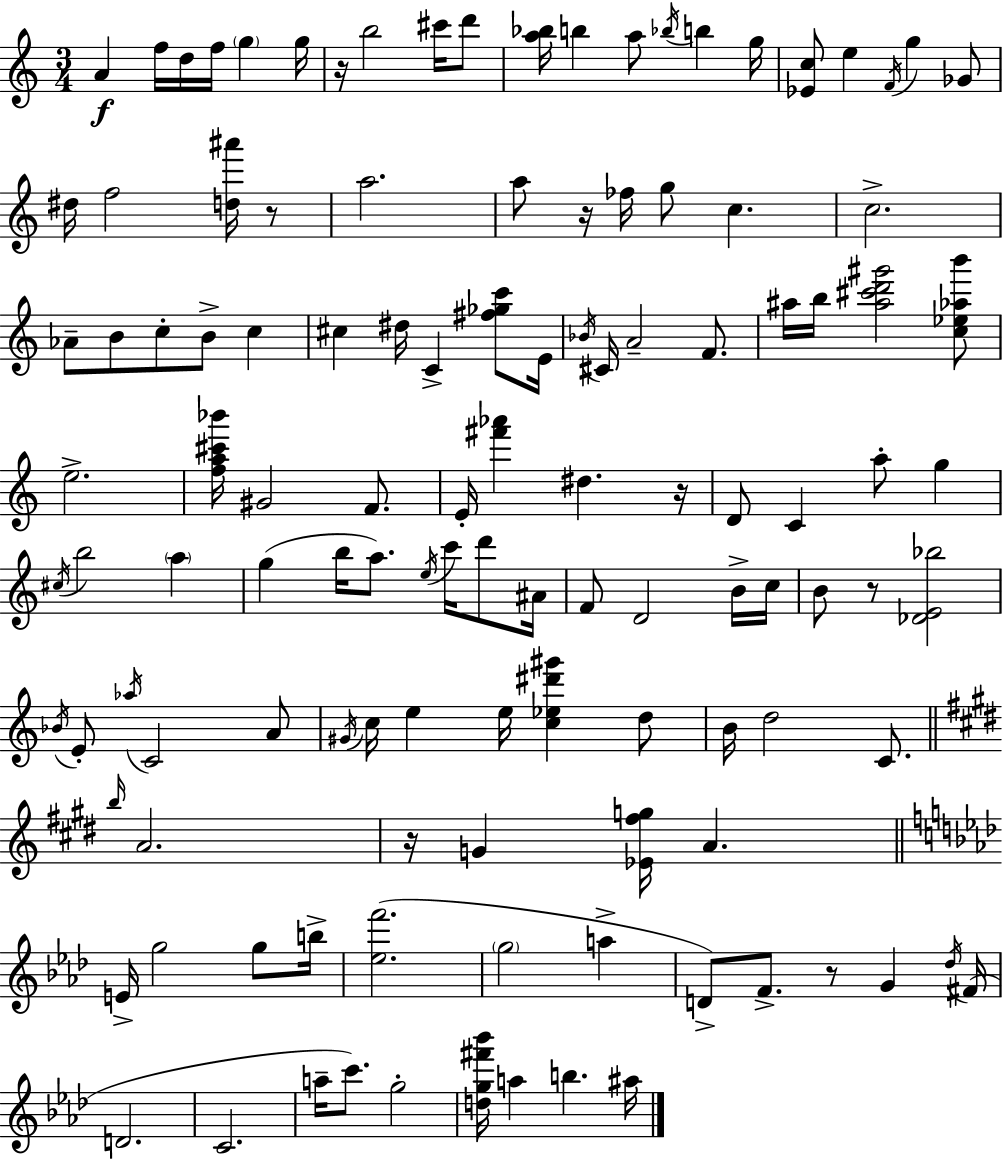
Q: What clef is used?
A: treble